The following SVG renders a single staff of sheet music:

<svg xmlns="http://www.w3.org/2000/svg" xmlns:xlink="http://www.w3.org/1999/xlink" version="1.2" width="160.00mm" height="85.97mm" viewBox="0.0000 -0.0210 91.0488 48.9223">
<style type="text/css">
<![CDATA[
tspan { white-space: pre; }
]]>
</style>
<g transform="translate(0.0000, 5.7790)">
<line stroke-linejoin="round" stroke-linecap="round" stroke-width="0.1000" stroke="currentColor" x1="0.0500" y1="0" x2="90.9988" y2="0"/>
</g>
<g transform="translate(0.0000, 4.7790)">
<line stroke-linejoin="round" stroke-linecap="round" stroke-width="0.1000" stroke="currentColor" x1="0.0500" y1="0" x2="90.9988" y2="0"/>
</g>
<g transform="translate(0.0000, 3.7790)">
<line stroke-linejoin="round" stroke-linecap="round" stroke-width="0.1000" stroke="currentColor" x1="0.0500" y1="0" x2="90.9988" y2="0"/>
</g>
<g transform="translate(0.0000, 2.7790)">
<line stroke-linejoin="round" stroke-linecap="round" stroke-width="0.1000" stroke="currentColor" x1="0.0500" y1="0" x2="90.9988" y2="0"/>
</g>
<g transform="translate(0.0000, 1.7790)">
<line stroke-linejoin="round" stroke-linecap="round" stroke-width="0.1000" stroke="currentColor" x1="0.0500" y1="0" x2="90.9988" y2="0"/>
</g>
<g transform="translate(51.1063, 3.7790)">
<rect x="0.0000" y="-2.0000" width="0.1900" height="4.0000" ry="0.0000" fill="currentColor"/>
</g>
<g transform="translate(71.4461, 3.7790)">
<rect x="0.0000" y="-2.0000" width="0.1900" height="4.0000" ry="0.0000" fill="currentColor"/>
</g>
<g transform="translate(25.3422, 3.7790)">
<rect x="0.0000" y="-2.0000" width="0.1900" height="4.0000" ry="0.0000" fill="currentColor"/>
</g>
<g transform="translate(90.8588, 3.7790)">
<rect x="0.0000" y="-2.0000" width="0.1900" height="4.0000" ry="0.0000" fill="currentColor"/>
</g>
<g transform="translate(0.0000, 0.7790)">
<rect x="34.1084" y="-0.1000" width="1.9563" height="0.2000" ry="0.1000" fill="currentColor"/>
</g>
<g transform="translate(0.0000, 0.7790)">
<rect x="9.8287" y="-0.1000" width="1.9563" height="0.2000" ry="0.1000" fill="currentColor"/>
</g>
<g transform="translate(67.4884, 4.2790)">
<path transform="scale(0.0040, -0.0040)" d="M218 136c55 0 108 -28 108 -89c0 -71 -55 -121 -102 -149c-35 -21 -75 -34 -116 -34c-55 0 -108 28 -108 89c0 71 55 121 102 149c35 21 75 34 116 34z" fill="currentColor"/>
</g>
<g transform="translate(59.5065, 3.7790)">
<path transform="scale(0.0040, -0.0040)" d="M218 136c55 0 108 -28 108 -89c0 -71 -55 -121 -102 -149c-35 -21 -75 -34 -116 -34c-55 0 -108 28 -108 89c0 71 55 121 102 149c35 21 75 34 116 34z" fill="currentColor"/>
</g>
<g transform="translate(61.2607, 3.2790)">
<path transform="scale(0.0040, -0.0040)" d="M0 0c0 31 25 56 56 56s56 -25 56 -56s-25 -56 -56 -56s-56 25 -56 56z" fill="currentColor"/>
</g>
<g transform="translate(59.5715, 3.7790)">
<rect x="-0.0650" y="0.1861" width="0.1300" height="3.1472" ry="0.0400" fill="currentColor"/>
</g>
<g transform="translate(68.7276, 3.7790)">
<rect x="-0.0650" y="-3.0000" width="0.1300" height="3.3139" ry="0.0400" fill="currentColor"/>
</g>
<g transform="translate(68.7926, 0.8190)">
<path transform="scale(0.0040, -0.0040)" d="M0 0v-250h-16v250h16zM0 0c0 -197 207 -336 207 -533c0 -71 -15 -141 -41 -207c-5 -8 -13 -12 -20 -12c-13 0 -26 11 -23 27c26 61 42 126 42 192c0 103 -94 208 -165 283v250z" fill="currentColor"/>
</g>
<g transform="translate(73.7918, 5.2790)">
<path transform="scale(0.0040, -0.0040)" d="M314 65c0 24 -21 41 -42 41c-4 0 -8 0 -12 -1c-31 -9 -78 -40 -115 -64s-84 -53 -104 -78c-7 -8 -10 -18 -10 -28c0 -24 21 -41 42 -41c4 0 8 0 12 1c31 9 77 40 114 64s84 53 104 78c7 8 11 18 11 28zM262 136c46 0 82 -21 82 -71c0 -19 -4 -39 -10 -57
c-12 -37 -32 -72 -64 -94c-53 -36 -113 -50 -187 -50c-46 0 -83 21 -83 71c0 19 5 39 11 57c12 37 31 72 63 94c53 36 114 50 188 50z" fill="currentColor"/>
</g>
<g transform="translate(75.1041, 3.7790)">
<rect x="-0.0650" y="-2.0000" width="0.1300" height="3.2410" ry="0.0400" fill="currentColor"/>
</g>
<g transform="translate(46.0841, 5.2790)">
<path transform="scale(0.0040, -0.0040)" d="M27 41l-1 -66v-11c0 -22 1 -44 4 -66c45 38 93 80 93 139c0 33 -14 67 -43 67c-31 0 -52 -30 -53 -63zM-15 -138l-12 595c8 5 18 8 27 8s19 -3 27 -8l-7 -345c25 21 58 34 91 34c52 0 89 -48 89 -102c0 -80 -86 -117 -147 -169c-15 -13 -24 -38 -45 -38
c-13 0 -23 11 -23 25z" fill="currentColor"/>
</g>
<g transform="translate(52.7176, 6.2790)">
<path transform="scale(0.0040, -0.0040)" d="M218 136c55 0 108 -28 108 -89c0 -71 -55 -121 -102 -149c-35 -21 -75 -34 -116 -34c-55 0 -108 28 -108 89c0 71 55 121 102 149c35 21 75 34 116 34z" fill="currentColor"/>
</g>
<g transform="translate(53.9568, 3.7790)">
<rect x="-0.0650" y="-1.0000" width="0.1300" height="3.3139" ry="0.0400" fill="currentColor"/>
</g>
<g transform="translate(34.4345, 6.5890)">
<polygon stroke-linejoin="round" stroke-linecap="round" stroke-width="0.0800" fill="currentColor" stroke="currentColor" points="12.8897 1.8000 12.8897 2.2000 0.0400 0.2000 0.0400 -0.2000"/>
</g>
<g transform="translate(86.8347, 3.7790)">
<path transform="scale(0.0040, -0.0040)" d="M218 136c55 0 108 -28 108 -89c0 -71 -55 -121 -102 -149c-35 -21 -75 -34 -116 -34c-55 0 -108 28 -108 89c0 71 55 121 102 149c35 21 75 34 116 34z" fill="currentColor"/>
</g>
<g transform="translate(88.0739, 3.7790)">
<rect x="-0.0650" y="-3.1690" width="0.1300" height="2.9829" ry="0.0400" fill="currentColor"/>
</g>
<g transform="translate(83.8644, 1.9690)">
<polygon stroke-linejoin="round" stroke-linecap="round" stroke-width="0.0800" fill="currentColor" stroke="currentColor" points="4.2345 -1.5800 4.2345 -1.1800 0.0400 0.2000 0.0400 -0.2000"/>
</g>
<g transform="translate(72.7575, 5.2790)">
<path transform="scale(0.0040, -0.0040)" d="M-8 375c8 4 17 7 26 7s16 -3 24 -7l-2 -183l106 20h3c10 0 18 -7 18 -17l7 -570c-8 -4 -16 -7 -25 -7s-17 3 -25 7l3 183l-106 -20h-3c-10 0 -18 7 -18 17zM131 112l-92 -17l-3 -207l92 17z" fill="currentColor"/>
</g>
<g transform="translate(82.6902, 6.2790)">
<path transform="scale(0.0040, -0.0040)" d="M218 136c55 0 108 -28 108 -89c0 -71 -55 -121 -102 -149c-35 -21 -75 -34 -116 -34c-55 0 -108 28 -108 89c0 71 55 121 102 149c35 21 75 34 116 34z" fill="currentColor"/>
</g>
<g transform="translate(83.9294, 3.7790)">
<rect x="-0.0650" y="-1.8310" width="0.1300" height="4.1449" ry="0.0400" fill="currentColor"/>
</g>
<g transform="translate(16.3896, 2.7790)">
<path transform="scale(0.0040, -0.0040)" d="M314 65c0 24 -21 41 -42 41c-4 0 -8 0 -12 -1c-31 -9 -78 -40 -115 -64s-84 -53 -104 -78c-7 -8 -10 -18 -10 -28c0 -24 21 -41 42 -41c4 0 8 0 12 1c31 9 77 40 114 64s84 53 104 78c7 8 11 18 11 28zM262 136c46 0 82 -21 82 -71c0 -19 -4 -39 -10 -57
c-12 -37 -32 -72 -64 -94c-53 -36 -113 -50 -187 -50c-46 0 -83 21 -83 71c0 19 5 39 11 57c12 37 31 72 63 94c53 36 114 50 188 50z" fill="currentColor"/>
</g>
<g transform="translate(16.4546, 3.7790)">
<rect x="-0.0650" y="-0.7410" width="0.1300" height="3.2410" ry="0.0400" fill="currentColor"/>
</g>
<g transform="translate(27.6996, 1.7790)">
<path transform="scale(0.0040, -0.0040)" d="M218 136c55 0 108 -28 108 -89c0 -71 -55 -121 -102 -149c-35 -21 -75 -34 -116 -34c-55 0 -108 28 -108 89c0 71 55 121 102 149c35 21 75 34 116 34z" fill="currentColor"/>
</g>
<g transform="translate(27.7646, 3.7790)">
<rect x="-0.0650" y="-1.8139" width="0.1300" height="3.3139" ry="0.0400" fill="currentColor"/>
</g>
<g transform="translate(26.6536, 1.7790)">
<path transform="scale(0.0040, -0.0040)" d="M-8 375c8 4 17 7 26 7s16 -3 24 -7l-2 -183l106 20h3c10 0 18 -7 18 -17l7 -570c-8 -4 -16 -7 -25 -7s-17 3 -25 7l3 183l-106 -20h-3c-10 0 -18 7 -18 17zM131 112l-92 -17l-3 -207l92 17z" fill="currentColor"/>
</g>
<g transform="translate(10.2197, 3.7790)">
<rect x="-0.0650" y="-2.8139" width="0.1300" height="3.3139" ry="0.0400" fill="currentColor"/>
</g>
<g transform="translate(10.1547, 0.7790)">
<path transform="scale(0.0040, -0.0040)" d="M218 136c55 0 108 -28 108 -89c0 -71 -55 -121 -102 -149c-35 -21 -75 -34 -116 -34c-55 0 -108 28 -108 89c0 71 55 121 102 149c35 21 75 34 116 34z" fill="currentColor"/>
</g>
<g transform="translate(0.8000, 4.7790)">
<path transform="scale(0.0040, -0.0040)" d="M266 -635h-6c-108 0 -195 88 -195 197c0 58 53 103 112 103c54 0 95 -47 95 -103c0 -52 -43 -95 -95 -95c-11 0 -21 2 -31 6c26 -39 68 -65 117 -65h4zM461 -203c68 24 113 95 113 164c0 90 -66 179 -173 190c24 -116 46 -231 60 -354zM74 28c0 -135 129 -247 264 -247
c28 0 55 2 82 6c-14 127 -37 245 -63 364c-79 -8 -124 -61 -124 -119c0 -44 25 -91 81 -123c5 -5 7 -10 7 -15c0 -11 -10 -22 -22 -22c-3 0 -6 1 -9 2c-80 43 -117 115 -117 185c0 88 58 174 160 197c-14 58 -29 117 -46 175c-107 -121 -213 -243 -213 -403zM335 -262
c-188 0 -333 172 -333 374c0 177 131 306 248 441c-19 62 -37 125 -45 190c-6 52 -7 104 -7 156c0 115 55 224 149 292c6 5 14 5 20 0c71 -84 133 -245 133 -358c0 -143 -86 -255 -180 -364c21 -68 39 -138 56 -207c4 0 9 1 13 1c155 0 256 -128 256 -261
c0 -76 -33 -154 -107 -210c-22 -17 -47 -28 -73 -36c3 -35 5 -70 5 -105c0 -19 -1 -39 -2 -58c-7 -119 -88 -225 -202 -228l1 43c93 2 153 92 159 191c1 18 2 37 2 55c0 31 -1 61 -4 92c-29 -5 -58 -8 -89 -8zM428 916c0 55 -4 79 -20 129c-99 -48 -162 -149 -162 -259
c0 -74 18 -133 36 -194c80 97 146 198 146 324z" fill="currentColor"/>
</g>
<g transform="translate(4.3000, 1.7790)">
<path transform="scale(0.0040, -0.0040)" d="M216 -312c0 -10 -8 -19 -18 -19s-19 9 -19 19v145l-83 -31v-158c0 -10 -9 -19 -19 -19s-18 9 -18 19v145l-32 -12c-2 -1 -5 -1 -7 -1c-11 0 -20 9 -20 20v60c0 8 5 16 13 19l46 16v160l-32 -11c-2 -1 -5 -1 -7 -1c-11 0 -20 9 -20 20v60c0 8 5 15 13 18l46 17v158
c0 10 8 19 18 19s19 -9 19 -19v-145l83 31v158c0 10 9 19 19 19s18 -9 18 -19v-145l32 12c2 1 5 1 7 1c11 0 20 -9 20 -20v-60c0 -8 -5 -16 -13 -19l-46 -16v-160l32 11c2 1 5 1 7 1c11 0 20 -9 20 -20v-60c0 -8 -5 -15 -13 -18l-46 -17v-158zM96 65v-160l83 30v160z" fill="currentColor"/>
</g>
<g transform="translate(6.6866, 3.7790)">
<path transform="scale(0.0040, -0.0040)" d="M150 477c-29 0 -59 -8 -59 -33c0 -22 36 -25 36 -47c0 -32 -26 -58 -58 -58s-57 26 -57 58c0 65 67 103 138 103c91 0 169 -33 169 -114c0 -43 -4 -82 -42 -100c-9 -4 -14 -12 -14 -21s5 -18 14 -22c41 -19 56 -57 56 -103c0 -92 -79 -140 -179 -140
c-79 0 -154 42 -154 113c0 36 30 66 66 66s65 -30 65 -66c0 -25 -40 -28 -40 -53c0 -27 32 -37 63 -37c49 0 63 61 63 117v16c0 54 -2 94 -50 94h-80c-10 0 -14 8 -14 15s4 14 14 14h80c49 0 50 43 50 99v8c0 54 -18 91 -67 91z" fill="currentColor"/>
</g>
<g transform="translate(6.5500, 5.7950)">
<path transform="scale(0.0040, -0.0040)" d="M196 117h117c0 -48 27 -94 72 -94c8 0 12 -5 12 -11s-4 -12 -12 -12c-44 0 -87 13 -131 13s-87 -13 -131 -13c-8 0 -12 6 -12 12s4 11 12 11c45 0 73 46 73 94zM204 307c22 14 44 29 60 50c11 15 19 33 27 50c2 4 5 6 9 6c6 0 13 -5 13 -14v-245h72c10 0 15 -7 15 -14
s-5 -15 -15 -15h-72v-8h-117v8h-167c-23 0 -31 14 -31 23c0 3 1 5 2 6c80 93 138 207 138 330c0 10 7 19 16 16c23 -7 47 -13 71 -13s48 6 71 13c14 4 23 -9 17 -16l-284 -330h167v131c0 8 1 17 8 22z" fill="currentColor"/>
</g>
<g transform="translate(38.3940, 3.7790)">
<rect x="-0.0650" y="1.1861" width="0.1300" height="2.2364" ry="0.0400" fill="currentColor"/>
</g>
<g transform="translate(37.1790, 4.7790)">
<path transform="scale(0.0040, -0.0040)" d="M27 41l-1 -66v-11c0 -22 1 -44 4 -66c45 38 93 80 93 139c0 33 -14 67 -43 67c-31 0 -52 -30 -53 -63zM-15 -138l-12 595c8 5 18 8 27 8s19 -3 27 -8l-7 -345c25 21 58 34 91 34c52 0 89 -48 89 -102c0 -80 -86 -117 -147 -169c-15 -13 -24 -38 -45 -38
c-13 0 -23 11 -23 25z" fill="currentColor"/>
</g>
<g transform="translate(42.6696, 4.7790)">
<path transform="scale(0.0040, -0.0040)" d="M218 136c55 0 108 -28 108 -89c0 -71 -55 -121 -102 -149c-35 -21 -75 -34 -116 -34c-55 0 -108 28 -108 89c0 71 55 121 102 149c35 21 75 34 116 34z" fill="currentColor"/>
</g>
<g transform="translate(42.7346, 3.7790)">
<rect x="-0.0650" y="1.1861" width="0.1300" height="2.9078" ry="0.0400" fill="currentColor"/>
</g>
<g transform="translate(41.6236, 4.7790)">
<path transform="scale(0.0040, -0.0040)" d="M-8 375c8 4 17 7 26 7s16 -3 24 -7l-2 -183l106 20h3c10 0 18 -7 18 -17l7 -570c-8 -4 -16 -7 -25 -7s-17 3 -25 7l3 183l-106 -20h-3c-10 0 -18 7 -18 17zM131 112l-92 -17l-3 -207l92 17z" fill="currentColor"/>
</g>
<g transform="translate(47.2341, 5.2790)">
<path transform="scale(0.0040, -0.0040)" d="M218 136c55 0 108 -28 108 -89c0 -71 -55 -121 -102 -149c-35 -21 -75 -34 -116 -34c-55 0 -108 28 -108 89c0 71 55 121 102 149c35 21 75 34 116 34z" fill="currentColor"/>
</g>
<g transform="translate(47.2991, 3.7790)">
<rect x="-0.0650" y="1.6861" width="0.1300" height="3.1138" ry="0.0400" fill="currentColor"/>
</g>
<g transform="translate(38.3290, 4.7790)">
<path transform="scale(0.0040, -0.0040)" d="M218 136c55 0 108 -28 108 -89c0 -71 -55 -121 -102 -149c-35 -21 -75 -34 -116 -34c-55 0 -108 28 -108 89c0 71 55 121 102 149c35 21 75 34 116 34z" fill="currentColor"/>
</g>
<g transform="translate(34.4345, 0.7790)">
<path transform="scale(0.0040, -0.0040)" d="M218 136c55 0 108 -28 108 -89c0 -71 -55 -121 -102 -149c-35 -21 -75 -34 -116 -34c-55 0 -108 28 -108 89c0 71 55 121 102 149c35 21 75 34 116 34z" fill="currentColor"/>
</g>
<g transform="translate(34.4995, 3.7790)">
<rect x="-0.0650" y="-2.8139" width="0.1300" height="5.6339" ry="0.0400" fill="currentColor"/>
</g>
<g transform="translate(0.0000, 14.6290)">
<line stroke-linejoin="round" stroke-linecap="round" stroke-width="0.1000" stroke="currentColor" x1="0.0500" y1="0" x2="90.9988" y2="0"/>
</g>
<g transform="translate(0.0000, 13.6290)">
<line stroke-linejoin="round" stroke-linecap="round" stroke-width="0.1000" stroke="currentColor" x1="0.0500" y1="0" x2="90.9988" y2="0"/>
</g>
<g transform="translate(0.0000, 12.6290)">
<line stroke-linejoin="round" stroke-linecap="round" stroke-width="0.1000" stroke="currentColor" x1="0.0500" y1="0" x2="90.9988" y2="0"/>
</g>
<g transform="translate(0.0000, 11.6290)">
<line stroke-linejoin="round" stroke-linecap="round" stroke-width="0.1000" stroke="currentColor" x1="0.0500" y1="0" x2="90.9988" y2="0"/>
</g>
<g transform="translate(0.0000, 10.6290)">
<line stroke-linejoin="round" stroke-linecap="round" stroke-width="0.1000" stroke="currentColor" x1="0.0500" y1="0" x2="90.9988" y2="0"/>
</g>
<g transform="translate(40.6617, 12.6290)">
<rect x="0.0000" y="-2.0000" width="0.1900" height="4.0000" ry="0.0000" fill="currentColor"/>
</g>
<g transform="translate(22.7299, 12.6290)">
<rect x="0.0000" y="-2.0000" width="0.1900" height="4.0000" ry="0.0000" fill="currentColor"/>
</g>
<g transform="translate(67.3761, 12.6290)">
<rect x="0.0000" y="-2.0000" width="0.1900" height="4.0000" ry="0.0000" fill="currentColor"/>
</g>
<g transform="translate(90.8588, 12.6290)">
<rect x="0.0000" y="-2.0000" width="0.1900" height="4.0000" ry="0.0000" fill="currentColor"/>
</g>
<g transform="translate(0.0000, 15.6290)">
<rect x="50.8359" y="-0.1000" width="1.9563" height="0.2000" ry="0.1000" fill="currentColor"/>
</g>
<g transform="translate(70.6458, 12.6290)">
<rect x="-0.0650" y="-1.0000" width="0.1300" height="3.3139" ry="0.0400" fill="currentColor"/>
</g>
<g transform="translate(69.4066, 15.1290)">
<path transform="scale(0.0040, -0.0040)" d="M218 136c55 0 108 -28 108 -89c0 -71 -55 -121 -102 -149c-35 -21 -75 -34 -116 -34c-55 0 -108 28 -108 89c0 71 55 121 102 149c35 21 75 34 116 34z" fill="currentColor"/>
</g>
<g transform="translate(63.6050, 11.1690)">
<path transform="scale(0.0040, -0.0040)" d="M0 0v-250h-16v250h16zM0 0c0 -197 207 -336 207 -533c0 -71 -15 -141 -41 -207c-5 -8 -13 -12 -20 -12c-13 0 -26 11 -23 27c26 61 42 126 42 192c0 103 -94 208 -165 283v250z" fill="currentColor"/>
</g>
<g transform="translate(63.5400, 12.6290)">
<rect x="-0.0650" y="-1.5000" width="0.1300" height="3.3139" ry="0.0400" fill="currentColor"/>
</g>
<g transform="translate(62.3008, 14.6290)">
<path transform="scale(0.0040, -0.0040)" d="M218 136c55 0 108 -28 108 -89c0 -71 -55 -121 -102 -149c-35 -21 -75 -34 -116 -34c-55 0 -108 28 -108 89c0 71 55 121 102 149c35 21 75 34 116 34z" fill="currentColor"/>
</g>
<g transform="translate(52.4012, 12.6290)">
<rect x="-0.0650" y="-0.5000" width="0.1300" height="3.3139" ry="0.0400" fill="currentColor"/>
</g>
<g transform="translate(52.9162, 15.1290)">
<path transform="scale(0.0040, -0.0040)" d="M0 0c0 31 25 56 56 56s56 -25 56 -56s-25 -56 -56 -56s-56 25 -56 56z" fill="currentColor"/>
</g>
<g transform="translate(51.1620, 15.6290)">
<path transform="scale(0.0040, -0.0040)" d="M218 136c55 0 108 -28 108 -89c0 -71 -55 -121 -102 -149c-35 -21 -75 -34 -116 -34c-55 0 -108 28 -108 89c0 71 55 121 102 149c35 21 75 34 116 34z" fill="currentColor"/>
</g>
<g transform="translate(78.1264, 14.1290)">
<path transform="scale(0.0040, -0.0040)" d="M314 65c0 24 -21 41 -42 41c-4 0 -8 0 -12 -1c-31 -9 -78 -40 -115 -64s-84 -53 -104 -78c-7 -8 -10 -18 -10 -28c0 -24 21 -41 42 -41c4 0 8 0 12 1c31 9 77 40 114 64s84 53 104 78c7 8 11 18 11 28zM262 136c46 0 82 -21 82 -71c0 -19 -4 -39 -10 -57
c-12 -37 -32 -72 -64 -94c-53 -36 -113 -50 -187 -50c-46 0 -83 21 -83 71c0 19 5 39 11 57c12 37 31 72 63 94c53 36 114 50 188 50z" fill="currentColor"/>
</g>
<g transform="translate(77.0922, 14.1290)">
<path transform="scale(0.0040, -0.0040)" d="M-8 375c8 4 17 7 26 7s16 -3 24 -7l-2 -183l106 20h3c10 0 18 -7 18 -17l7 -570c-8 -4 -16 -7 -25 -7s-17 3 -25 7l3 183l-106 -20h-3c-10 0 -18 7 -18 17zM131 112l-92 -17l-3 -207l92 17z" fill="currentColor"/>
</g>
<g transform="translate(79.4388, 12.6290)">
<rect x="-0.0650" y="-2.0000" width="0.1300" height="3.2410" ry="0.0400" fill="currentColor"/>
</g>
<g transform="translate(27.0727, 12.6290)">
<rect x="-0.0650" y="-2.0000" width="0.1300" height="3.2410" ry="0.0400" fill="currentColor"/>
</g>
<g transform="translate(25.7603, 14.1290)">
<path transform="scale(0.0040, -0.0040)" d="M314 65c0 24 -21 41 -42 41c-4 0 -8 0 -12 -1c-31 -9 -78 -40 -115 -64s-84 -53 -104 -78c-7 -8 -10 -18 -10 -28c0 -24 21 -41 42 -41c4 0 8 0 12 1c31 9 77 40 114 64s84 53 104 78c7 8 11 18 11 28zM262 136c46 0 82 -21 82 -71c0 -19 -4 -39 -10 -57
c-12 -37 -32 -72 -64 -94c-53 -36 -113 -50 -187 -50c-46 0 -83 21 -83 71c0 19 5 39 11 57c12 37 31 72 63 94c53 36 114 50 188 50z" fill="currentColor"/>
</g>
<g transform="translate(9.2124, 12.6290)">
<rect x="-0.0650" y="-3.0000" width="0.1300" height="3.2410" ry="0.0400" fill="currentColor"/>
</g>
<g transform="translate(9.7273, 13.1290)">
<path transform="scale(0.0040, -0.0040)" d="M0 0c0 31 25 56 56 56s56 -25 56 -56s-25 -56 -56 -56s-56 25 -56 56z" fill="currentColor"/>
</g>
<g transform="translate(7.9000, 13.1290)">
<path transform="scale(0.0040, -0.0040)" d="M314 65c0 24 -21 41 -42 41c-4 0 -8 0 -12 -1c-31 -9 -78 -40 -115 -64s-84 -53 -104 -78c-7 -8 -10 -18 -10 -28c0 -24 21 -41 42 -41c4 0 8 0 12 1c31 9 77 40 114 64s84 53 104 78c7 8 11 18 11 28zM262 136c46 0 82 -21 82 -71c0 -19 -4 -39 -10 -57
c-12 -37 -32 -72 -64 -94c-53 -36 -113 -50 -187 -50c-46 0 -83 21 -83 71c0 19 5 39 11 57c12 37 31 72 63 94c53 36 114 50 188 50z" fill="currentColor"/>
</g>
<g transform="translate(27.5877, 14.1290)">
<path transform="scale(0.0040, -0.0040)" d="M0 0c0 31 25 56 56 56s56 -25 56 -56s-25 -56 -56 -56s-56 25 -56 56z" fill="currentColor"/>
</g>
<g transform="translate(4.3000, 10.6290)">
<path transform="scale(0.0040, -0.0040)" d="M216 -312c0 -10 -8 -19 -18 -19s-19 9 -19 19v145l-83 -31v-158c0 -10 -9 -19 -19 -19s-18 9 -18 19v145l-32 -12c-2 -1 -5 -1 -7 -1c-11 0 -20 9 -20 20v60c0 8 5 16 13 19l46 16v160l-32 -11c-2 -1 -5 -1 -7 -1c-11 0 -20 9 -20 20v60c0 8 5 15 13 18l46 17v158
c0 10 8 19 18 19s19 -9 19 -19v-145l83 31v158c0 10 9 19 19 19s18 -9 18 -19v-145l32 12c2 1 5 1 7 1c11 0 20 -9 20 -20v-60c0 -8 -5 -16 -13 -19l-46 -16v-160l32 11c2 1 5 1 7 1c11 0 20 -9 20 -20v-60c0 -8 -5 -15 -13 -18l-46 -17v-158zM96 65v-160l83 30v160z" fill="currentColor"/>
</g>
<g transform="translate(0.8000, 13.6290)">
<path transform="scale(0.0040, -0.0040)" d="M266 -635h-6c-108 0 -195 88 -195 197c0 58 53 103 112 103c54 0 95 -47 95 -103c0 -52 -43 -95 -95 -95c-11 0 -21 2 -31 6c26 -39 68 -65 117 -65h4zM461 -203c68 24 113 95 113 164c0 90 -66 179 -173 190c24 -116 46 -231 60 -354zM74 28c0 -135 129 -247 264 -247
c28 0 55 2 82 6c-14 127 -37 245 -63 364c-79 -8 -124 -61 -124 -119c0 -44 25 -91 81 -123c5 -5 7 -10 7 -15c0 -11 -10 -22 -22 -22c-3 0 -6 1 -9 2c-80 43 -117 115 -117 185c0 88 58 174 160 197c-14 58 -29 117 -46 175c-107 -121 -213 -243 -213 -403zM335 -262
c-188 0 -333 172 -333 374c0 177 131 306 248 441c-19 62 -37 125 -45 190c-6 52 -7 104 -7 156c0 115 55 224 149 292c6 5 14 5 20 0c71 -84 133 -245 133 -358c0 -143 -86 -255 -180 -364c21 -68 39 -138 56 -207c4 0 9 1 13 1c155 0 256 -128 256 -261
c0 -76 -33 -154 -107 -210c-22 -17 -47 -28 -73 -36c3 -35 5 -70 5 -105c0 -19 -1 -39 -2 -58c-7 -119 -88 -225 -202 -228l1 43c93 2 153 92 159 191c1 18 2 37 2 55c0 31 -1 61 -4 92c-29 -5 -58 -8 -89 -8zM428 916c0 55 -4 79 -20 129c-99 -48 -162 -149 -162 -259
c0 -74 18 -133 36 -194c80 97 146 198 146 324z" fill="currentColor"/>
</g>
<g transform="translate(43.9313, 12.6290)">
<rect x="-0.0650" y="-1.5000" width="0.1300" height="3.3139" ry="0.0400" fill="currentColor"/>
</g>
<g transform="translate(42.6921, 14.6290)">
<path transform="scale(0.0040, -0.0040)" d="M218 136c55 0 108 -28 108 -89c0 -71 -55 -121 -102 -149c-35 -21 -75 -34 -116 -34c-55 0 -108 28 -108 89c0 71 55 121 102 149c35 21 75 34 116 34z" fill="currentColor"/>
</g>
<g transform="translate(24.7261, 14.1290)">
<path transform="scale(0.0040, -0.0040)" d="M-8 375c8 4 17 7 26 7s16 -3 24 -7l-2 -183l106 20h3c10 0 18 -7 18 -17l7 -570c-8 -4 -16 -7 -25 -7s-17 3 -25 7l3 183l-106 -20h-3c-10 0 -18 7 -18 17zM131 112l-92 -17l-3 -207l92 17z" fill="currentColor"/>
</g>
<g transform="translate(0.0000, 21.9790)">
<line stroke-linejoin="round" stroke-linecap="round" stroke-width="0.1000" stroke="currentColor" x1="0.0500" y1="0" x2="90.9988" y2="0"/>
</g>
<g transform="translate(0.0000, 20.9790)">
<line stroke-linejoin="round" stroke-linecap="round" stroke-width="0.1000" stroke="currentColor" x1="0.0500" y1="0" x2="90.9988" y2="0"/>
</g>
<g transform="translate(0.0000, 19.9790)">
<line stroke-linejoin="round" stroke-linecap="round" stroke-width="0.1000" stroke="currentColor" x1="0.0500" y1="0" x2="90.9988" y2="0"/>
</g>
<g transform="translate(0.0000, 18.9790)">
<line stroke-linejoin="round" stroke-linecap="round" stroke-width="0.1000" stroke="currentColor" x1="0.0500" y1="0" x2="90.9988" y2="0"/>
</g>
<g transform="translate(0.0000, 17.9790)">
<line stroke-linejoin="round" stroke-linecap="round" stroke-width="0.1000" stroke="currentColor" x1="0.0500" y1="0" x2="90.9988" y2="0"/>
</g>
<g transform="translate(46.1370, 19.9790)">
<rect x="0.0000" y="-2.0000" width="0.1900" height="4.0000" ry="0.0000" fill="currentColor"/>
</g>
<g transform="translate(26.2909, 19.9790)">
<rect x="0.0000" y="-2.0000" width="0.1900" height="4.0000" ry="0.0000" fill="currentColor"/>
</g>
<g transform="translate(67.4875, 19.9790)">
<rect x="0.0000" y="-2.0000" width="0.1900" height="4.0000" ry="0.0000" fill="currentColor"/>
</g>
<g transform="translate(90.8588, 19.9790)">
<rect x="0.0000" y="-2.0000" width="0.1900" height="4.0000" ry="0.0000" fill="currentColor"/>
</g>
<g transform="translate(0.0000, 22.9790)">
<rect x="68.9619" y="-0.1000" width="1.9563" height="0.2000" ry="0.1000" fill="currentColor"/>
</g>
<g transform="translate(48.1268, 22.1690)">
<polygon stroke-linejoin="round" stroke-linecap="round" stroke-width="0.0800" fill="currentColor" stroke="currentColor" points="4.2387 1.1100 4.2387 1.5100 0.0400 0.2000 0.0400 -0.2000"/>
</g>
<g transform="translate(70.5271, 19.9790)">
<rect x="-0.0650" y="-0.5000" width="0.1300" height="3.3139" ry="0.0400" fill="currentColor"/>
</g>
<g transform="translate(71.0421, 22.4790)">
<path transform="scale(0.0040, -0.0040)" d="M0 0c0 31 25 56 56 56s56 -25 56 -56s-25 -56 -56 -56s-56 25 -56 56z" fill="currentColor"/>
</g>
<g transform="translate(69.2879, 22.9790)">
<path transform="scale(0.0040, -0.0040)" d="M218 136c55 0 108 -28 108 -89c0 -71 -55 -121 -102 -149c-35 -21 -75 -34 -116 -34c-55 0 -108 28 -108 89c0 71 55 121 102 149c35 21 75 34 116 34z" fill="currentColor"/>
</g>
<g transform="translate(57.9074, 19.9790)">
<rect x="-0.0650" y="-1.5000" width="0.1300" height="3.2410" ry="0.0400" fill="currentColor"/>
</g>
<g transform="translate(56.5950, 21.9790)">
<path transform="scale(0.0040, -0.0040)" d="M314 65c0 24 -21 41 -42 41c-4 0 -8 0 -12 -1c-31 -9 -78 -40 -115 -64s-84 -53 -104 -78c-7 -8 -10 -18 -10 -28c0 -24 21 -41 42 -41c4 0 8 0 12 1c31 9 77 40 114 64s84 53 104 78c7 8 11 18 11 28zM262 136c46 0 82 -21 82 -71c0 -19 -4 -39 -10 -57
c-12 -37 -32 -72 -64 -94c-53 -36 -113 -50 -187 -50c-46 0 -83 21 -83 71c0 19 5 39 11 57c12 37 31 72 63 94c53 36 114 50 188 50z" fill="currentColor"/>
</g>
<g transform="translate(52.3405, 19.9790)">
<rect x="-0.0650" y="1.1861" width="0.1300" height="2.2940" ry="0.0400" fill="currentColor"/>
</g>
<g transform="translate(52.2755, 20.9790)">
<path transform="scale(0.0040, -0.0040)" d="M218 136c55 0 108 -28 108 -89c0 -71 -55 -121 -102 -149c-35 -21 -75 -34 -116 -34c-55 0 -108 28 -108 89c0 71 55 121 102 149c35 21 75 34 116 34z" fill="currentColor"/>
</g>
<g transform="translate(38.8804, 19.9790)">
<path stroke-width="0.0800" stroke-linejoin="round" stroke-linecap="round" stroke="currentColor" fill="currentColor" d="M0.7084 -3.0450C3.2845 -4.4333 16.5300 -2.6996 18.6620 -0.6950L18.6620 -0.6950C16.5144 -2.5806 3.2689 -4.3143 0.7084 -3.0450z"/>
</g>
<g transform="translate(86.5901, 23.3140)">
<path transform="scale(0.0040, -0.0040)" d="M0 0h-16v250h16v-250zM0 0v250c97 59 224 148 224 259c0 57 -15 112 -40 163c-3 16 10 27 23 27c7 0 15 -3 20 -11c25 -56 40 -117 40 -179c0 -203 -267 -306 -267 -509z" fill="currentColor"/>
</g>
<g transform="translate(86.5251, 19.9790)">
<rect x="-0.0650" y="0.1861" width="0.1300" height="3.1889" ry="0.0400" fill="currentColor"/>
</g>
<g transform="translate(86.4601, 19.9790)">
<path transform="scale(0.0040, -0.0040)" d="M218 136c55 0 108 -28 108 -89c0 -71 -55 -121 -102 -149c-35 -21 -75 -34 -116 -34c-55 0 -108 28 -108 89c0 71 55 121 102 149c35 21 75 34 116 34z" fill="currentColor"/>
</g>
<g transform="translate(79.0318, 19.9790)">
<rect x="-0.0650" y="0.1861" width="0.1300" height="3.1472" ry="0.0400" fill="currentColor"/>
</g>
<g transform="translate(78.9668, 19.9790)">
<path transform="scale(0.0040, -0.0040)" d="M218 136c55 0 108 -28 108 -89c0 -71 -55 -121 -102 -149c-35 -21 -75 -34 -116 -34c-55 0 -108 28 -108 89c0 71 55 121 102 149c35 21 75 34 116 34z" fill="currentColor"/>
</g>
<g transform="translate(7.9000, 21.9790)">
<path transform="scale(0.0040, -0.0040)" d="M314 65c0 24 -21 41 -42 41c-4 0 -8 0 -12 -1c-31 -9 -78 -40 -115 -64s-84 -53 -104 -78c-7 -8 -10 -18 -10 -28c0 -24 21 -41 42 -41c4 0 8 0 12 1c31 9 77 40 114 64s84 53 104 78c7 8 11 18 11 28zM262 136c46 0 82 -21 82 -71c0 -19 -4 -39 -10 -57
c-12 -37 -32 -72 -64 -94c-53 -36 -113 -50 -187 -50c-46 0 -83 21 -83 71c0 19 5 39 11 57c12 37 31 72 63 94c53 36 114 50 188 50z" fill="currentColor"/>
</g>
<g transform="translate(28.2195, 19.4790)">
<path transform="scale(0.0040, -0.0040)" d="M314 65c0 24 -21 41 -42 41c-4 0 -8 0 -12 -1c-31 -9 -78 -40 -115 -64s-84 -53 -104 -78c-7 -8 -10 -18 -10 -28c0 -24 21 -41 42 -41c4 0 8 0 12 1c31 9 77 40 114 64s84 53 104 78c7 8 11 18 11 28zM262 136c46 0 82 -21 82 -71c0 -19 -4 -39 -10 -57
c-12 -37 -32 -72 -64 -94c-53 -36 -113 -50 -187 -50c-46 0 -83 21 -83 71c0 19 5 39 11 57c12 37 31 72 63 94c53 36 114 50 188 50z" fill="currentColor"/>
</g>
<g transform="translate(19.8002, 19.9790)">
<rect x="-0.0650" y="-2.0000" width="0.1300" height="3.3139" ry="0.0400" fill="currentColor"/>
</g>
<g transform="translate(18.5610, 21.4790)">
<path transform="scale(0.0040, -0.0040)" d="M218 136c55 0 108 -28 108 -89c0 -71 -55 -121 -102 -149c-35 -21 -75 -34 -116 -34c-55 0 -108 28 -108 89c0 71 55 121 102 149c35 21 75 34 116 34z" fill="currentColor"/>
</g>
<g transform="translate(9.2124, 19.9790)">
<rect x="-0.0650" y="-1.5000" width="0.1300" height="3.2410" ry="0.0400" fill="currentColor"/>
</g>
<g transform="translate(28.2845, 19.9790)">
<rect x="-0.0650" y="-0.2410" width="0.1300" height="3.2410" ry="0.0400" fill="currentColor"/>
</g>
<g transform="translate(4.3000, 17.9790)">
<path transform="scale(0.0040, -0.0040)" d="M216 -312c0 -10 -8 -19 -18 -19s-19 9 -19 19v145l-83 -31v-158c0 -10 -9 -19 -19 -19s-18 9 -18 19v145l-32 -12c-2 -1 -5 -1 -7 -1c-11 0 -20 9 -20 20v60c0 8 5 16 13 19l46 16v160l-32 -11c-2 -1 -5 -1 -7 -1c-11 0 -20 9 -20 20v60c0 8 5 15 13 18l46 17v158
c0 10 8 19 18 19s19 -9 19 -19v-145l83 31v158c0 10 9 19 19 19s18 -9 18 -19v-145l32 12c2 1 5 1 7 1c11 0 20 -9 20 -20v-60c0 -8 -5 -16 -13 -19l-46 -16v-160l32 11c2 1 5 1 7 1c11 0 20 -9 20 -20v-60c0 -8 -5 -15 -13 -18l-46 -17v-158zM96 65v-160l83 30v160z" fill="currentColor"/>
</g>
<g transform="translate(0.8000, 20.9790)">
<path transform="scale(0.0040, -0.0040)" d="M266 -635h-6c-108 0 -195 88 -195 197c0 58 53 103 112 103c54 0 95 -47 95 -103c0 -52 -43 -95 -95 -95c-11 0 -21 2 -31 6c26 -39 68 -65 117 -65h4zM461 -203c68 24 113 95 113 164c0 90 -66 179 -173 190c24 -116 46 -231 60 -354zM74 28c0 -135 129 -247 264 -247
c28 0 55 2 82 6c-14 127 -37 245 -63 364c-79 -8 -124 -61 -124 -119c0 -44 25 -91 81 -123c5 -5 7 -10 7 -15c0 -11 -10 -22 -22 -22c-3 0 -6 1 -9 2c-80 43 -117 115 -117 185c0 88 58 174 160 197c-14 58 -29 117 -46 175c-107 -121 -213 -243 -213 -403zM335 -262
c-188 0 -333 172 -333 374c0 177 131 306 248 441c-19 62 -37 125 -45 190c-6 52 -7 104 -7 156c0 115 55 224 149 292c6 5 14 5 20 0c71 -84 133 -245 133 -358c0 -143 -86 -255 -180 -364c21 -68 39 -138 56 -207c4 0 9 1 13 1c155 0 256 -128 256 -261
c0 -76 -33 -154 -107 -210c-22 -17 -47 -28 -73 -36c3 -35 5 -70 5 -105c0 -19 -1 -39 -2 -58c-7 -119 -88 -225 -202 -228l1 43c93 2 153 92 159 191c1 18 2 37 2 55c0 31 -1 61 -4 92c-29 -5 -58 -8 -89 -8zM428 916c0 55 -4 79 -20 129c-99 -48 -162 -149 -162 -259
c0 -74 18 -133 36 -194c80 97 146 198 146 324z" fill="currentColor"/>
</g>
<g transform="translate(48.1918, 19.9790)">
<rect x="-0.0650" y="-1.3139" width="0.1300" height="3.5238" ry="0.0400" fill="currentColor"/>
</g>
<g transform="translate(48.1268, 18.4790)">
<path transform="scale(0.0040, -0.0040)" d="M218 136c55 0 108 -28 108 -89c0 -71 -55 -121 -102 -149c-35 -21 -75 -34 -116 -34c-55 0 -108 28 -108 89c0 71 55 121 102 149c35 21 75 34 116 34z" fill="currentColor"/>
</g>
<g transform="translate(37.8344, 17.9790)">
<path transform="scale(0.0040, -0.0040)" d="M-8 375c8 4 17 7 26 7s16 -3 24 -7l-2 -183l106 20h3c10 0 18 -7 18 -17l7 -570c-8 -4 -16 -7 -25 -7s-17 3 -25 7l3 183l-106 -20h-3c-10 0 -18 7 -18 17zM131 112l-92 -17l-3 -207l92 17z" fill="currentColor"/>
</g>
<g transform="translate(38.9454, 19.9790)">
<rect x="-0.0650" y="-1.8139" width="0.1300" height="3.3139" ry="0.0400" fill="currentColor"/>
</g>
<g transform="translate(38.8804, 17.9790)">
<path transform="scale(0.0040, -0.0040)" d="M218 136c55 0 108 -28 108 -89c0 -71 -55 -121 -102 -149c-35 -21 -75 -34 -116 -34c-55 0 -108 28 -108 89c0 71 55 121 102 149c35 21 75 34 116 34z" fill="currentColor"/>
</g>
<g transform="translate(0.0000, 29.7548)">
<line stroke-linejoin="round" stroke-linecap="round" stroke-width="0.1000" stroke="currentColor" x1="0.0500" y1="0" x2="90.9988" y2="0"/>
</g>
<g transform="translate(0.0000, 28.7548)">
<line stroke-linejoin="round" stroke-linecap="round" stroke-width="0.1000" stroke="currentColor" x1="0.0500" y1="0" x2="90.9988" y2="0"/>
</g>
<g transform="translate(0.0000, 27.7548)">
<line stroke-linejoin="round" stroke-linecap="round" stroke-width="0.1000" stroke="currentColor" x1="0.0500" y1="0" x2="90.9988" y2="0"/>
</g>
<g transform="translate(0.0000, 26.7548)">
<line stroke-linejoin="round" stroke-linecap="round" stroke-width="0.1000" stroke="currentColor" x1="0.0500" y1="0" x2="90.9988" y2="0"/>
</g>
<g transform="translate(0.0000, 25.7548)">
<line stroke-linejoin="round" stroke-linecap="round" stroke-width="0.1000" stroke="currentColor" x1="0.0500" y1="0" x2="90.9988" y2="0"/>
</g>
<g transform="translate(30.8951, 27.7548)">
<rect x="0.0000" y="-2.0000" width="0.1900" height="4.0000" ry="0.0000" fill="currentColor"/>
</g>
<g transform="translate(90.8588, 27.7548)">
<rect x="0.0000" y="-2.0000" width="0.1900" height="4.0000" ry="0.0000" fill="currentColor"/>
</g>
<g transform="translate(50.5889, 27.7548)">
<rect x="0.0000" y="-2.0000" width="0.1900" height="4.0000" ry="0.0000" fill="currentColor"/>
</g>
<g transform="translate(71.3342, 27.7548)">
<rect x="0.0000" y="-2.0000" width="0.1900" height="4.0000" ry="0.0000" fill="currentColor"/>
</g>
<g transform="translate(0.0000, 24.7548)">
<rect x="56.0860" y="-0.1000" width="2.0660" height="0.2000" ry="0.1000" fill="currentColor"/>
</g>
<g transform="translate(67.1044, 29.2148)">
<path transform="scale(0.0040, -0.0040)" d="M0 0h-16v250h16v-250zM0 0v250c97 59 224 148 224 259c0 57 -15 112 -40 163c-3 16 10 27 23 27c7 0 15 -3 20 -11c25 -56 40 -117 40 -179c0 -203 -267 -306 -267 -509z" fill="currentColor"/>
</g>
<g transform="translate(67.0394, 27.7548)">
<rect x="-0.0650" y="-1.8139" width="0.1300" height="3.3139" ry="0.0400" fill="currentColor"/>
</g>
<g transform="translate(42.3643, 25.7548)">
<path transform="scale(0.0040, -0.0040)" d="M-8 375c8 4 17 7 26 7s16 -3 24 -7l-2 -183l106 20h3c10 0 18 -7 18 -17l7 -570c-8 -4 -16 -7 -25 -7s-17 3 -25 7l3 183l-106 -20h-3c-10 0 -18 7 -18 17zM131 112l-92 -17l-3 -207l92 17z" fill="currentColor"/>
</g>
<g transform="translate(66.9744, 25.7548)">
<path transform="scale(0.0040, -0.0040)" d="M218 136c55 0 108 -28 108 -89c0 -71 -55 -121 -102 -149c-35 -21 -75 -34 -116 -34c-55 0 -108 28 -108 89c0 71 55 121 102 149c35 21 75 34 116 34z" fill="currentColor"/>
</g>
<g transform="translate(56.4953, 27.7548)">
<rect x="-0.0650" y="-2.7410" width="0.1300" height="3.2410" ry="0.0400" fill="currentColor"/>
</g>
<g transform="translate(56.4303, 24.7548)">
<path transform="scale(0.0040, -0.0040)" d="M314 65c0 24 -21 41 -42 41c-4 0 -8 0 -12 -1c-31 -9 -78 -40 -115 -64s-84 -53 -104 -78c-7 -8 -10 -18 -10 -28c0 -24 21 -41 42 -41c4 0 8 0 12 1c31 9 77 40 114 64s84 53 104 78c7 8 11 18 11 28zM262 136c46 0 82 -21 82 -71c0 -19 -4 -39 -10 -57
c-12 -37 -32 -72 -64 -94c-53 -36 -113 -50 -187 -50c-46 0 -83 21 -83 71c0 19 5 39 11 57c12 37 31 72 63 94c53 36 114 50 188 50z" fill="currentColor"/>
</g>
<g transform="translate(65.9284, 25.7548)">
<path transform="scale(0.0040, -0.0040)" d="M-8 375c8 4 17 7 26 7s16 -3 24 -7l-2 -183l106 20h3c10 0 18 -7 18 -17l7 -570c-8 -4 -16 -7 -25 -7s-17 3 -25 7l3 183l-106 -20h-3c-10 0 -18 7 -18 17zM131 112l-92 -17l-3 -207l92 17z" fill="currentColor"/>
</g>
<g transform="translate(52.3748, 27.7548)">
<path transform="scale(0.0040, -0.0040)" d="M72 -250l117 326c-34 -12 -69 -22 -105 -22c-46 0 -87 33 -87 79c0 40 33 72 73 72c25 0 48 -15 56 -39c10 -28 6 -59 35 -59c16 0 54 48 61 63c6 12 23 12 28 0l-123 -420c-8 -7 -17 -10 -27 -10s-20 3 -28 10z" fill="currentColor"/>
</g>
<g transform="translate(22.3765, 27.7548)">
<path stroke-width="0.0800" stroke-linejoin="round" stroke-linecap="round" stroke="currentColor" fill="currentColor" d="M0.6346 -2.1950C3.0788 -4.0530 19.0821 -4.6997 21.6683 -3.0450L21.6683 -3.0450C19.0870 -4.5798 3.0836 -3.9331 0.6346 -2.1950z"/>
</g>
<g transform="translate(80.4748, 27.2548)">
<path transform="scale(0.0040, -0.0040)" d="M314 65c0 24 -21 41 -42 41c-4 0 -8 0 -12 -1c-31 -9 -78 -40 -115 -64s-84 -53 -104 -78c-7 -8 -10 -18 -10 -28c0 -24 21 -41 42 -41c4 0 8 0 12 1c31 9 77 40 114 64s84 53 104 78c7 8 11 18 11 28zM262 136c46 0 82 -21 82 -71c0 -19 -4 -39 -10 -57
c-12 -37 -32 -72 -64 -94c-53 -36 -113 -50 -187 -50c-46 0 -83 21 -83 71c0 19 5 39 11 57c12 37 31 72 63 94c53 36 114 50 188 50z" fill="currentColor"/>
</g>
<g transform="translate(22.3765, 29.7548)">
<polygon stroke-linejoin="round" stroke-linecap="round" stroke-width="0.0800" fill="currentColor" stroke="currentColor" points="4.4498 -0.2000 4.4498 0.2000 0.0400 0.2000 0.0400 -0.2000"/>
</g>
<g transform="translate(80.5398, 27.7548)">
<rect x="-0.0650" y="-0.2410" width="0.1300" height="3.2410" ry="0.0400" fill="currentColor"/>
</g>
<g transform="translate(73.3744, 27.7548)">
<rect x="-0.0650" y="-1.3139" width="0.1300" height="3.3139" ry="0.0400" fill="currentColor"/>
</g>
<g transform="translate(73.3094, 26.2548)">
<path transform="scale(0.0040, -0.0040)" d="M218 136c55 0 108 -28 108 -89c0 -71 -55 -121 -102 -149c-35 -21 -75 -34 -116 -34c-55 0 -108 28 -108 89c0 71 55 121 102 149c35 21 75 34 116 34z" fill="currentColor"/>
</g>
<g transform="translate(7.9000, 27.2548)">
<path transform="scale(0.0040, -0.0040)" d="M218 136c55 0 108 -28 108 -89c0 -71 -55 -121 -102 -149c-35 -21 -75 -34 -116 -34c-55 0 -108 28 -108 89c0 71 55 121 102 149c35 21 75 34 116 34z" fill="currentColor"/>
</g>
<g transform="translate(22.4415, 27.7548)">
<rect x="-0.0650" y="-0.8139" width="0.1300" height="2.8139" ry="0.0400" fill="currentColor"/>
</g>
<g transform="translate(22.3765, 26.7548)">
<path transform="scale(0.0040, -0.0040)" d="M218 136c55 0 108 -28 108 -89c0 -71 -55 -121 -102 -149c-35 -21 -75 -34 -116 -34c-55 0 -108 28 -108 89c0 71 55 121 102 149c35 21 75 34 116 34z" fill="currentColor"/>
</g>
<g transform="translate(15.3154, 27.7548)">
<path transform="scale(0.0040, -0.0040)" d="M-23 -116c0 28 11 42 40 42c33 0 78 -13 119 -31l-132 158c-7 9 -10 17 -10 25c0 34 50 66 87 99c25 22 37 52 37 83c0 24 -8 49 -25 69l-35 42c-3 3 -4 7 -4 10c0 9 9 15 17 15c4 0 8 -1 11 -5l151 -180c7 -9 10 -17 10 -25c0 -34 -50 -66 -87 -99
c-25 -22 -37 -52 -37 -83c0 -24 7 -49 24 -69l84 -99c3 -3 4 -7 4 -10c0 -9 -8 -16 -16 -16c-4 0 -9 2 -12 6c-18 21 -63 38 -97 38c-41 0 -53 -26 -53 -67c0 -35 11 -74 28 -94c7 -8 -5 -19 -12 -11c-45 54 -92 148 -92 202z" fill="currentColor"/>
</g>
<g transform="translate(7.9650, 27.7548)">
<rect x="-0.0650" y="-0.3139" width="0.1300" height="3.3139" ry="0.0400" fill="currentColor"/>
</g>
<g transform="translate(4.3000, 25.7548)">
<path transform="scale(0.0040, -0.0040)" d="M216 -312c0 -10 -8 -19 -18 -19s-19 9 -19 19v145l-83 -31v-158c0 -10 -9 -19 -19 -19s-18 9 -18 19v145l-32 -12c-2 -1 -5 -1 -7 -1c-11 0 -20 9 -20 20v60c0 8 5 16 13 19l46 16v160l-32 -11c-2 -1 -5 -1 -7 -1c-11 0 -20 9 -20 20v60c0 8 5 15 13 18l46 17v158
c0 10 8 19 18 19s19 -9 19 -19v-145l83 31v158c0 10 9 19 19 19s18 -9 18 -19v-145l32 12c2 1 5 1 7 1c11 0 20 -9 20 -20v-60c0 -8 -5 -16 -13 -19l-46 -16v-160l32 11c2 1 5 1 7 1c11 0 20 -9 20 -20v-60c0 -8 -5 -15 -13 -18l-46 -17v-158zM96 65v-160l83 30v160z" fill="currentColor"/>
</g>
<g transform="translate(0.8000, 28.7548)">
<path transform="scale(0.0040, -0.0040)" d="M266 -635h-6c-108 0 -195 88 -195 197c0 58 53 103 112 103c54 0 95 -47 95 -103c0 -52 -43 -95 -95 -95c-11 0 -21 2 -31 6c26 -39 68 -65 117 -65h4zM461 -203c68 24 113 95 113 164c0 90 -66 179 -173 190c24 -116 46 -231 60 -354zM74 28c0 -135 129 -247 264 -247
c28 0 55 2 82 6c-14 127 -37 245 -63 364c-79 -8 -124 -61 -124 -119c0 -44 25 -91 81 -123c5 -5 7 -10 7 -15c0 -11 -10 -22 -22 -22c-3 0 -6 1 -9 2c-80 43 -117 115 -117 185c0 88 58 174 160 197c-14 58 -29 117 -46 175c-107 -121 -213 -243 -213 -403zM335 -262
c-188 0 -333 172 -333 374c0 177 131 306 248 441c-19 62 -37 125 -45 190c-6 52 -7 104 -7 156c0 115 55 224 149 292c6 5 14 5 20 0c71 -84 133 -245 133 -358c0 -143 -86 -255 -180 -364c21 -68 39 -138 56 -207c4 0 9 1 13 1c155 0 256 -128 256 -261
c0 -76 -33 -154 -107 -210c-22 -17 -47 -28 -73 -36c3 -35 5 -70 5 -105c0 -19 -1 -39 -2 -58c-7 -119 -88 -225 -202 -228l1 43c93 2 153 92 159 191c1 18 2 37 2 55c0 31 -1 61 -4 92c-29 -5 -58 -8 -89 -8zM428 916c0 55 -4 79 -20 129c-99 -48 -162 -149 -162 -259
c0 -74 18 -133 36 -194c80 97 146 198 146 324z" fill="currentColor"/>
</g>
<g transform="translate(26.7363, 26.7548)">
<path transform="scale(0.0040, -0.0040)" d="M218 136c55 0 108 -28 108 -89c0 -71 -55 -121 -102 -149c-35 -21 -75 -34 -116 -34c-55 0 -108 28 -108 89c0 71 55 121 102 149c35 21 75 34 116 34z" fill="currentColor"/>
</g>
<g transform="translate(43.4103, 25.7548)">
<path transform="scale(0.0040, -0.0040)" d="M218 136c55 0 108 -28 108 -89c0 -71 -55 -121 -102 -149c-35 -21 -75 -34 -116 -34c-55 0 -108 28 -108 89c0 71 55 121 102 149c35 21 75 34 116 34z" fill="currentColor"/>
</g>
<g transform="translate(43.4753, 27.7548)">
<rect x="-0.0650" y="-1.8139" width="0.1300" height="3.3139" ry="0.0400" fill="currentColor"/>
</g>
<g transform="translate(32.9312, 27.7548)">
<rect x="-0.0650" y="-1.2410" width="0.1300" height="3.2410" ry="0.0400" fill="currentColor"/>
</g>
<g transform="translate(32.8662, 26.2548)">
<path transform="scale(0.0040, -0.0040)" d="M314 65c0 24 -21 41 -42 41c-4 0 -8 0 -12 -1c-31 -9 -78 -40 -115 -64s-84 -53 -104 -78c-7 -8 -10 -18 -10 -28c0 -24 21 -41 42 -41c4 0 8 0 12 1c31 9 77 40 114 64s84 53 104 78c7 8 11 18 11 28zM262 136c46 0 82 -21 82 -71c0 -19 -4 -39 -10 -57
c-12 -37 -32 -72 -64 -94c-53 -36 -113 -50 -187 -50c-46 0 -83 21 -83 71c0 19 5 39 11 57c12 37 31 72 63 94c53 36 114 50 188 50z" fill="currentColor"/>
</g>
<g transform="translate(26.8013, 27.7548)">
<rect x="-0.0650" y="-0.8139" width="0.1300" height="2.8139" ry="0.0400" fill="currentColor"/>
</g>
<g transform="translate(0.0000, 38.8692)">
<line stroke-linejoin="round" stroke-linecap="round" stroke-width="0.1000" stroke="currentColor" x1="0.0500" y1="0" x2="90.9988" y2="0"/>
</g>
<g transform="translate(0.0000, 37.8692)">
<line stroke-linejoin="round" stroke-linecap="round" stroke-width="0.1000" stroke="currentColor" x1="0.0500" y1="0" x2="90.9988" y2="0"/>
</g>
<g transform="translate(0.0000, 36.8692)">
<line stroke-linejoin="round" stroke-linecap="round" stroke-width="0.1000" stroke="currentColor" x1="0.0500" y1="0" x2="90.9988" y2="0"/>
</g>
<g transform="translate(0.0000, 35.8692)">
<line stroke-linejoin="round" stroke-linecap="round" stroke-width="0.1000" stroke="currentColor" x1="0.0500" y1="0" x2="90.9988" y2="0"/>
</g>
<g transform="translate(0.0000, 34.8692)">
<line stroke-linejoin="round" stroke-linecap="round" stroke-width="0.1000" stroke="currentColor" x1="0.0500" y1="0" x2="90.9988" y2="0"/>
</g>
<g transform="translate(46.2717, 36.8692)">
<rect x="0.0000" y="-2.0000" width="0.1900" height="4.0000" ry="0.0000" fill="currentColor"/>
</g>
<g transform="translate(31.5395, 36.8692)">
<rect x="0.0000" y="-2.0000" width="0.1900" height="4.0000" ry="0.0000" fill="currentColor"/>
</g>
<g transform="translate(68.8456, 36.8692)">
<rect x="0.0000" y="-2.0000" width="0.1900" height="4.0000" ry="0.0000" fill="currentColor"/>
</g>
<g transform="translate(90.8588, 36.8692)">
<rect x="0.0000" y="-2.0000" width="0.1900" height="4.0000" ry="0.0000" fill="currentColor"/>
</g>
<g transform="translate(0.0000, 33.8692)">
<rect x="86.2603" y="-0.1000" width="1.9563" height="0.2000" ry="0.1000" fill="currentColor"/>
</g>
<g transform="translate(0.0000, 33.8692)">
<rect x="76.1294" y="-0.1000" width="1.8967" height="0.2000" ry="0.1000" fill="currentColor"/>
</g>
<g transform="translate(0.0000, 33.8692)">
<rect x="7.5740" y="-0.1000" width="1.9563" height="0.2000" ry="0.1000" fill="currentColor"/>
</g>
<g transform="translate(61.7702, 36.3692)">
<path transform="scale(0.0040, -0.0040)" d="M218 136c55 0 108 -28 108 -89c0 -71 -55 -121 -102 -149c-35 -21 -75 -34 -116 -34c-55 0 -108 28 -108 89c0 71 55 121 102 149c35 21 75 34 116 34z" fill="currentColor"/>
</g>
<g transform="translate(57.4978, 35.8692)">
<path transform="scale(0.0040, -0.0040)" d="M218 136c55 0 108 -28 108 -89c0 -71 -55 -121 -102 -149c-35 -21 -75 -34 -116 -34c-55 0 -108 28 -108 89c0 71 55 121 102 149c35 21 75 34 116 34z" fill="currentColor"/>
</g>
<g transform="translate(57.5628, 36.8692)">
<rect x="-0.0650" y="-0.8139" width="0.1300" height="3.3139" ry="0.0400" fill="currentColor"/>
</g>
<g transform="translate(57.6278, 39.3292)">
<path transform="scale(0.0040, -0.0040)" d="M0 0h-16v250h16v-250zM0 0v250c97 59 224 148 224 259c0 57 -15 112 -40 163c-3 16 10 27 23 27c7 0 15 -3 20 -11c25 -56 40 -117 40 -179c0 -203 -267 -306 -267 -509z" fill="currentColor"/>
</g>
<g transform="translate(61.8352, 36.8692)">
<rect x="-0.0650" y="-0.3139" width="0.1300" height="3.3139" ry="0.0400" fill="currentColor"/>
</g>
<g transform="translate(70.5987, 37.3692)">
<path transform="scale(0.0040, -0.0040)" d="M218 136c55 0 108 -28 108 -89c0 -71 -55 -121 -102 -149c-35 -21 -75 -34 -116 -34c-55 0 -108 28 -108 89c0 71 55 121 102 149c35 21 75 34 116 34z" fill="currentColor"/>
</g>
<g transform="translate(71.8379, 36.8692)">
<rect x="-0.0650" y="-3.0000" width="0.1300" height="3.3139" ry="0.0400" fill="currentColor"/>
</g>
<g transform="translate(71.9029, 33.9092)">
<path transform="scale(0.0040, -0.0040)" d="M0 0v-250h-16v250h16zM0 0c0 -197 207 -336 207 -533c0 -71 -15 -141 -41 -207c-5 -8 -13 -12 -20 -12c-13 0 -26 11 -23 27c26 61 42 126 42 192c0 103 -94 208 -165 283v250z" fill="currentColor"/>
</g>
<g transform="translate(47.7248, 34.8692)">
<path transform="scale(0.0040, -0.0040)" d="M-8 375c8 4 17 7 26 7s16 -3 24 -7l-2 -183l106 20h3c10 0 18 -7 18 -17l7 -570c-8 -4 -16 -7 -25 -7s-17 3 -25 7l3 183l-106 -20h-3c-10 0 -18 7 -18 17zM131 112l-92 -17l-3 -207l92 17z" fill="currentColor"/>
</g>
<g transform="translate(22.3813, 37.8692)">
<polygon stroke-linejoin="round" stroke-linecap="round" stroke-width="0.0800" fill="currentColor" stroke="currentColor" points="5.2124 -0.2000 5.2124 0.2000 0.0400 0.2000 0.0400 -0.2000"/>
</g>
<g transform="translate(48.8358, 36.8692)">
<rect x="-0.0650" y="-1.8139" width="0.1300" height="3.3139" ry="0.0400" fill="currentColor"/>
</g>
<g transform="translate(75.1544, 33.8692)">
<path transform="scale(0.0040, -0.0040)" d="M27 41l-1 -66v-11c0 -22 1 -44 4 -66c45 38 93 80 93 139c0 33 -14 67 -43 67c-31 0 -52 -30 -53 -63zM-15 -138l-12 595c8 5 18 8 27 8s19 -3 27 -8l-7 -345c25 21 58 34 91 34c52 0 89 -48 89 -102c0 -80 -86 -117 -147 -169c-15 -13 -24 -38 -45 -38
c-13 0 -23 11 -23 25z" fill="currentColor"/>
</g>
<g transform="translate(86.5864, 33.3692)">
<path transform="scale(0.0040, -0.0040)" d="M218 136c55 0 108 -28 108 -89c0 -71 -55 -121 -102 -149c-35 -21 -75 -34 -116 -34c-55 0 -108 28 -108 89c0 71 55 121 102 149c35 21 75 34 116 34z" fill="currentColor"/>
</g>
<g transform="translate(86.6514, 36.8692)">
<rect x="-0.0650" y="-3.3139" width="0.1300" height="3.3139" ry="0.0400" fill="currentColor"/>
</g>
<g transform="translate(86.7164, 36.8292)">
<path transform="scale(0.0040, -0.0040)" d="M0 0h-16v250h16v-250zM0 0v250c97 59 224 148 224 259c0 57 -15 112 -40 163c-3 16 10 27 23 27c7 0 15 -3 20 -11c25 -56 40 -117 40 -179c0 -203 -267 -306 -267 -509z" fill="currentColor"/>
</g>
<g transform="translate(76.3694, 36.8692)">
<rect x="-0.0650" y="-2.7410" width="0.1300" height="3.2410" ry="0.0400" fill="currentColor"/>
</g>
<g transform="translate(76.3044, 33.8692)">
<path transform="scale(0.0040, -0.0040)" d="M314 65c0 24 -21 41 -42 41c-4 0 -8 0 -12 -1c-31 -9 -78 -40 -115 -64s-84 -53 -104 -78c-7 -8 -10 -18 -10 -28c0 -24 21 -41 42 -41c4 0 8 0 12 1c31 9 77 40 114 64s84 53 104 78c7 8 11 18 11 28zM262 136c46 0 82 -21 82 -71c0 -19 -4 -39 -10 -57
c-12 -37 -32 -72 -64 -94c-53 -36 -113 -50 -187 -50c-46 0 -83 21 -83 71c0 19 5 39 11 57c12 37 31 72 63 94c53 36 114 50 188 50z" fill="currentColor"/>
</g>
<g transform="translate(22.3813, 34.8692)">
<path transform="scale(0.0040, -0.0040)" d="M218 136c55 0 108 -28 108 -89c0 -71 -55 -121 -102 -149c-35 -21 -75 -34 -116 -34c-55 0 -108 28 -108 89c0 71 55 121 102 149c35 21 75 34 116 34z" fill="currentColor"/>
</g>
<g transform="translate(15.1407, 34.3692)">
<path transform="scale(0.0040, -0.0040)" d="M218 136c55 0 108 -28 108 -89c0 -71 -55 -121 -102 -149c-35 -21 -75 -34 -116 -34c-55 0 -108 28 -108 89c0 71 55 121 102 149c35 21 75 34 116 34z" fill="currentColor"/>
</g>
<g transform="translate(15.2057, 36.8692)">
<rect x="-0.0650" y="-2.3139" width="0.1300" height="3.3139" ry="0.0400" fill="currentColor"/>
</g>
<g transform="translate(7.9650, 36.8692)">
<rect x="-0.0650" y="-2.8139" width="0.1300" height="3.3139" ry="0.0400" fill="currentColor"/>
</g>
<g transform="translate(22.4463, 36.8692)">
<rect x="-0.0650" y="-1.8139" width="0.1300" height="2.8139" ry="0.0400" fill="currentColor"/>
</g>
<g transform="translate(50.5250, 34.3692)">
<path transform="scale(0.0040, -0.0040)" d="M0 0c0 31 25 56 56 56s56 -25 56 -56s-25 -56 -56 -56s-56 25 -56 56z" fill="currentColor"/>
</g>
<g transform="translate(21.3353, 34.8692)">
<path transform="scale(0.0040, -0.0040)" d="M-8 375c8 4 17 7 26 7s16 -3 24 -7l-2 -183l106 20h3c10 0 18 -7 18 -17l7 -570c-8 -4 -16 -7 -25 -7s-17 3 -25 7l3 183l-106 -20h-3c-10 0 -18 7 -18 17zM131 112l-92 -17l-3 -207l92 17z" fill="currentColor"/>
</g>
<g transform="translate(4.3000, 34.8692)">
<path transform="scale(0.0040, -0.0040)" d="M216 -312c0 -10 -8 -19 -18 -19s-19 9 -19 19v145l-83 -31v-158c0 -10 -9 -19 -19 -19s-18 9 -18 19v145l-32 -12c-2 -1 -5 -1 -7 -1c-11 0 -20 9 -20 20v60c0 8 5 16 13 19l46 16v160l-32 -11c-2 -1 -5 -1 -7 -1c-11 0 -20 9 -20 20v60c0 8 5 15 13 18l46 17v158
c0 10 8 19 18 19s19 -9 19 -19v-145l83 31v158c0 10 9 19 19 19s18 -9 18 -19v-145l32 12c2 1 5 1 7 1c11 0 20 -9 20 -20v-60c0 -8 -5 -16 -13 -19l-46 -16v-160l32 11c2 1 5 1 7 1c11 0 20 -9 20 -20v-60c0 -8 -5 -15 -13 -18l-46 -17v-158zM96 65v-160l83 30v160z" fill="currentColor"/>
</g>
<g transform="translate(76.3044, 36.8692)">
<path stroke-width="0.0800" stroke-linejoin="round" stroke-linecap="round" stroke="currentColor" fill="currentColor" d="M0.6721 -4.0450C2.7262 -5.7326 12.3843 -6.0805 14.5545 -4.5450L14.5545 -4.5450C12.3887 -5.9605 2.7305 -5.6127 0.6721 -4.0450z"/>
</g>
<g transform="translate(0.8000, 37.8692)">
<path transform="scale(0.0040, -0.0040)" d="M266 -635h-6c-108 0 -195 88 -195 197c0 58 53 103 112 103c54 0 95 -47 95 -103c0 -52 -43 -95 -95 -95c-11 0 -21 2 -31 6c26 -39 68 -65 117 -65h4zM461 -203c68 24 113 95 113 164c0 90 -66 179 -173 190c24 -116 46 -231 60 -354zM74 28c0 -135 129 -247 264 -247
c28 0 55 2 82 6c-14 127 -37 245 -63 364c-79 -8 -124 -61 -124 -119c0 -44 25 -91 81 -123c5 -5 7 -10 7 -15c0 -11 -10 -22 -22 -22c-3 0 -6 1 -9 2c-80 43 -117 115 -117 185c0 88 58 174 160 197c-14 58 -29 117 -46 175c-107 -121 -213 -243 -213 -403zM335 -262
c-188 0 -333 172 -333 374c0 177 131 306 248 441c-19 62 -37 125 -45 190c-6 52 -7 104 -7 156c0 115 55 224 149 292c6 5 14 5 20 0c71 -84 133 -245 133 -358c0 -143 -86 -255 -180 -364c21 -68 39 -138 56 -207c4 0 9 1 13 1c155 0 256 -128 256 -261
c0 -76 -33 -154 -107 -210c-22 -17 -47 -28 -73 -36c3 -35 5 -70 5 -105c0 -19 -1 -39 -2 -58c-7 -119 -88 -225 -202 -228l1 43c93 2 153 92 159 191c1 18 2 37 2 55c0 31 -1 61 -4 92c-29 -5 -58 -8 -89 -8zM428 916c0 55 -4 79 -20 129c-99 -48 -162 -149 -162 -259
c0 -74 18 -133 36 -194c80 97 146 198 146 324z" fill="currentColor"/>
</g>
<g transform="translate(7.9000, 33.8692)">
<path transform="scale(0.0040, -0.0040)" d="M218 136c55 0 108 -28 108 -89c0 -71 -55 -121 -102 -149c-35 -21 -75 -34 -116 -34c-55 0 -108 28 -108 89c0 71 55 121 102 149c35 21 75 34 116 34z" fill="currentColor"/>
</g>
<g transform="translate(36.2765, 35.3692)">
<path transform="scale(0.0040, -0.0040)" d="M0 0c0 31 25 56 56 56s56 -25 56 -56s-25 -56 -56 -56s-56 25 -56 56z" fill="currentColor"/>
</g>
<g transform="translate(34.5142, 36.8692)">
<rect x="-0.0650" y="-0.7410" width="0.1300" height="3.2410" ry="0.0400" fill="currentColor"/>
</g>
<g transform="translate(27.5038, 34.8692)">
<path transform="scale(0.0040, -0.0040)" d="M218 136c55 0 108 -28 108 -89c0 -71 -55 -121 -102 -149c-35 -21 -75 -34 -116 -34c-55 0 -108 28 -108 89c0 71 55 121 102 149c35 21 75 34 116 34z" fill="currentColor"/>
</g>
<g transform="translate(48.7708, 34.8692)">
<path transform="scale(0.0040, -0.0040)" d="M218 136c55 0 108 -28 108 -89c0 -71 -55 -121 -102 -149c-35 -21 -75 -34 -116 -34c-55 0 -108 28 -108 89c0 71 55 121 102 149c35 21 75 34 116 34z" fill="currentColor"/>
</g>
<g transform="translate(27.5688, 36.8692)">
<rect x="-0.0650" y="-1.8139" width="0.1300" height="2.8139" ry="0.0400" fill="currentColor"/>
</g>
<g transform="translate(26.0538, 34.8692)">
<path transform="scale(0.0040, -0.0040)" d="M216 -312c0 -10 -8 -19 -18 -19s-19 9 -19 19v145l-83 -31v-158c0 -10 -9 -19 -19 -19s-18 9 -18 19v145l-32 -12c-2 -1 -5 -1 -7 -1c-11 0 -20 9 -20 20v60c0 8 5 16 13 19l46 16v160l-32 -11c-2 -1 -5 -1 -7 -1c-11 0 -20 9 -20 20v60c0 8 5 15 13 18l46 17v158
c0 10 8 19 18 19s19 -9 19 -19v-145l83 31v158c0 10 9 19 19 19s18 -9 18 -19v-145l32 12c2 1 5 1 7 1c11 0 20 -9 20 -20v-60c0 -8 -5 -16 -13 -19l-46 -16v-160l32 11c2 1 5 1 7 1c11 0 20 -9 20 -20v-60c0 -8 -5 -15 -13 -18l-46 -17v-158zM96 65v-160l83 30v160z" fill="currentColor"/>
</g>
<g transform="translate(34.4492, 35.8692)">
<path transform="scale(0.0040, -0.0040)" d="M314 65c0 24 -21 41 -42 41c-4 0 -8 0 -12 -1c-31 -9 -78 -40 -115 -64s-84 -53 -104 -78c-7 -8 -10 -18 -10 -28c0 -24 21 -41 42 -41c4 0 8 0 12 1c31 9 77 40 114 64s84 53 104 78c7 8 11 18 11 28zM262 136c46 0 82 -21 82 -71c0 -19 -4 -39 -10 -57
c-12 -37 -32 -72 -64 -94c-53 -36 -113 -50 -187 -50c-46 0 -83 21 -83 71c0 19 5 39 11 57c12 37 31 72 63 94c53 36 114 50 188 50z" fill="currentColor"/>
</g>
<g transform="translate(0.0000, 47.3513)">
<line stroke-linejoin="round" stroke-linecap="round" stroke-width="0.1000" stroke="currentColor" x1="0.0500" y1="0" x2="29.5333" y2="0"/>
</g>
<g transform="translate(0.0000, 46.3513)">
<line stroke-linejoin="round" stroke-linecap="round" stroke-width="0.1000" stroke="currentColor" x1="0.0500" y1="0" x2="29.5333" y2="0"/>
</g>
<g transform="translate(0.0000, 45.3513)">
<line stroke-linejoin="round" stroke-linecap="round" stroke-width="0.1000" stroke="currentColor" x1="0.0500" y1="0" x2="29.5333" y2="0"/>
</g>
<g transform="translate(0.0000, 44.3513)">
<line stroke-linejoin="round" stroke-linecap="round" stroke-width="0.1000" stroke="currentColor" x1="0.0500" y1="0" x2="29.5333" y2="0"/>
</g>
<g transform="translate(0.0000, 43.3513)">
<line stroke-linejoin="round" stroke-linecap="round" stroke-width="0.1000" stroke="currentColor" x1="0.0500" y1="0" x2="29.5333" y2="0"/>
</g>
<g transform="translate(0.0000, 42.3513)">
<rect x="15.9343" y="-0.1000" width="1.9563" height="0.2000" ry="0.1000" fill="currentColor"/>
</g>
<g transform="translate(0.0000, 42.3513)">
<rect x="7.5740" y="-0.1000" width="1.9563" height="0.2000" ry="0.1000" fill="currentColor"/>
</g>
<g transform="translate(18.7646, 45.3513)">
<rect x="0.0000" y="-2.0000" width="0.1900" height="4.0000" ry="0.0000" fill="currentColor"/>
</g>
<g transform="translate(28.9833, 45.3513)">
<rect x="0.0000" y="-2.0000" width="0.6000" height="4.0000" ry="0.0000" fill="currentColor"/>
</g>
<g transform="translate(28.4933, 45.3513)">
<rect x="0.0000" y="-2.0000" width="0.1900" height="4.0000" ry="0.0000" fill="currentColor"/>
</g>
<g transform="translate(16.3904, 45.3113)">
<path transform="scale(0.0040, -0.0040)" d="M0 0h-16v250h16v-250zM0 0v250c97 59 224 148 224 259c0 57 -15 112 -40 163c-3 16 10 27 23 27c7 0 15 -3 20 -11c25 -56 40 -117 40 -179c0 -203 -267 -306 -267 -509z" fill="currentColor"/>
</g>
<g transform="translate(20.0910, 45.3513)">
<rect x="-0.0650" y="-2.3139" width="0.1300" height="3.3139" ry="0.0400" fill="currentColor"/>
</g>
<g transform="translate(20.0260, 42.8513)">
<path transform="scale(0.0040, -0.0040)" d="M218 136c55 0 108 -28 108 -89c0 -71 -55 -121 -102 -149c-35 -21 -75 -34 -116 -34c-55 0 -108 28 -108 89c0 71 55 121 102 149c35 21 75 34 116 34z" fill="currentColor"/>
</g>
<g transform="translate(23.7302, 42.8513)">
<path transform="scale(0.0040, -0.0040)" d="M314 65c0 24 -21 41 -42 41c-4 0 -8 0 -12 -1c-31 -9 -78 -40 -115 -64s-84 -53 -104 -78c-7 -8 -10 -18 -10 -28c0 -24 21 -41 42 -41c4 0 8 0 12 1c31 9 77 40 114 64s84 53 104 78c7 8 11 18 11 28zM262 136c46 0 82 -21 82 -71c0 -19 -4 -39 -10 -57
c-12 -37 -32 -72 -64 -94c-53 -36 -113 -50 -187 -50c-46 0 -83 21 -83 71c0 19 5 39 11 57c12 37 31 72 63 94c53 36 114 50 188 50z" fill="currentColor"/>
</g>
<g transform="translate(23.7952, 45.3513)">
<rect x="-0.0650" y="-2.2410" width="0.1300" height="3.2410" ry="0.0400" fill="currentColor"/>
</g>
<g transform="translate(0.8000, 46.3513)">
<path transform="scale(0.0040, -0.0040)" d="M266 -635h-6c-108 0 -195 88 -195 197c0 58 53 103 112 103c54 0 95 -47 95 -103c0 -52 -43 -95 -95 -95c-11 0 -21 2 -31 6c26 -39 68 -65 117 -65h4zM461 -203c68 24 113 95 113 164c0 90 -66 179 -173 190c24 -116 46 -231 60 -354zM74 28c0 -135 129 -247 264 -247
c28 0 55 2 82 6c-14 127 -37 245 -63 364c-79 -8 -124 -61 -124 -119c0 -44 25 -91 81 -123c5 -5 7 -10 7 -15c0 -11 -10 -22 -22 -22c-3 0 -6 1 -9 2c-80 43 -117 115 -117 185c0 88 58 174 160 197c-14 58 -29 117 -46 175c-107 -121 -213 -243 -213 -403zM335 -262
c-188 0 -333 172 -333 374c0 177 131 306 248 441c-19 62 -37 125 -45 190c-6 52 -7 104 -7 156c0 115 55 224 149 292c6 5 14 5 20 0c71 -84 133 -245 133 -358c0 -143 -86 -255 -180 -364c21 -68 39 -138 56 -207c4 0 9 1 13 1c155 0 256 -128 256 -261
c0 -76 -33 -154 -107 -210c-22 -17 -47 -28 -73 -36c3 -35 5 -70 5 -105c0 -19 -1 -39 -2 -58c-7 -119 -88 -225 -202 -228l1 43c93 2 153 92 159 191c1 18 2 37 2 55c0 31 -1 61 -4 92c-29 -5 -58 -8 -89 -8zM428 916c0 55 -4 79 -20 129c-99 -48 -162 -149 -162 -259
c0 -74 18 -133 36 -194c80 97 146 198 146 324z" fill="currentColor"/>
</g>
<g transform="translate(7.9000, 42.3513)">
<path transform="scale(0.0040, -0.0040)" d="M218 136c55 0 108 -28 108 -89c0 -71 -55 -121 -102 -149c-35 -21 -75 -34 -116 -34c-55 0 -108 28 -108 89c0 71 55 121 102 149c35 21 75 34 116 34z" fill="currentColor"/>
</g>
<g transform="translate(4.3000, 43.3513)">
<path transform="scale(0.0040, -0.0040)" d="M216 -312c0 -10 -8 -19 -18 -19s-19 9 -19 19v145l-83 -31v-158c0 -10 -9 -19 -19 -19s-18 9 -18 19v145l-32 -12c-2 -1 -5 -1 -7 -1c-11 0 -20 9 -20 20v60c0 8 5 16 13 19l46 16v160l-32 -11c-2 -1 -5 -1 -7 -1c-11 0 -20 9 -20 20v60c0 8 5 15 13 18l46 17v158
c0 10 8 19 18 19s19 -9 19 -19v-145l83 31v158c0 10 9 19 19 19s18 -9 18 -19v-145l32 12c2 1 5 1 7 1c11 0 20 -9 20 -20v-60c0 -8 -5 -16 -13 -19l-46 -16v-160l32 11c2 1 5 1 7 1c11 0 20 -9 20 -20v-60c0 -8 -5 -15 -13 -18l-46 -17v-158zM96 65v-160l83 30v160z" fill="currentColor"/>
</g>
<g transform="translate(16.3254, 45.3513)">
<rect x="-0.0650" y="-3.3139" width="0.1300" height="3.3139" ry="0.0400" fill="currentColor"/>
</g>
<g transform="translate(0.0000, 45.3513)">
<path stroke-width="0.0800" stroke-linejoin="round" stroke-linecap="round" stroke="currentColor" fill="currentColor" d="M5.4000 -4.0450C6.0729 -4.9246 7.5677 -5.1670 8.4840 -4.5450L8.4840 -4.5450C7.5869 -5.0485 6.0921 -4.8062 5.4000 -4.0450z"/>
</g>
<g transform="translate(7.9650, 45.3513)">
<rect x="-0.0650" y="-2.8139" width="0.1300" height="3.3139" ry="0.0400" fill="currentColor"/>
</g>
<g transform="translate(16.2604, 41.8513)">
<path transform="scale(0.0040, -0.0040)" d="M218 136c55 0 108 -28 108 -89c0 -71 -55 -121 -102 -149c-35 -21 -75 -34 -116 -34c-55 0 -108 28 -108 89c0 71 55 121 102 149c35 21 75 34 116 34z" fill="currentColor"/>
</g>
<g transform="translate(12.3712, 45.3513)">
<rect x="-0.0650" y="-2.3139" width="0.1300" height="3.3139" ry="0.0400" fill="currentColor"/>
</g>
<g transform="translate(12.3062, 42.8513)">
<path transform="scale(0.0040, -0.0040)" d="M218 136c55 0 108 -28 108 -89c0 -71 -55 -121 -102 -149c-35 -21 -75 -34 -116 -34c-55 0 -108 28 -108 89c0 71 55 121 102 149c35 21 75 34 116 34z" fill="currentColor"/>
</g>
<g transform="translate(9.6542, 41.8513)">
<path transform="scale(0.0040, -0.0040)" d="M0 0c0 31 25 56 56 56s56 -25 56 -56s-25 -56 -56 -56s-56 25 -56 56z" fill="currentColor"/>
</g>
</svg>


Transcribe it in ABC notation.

X:1
T:
M:3/4
L:1/8
K:G
a2 d4 | =f2 a _G =G _F | D2 B3 A | =F4 D B |
A6 | =F6 | E2 C3 E | D2 =F4 |
E4 F2 | c4 (=f2 | e G E4) | C3 B2 B |
c2 z2 (d d | e4 =f2) | z a4 =f | e2 c4 |
a2 g2 =f ^f | d6 | =f3 d c2 | A (_a4 b |
a3) g2 b | g2 g4 |]